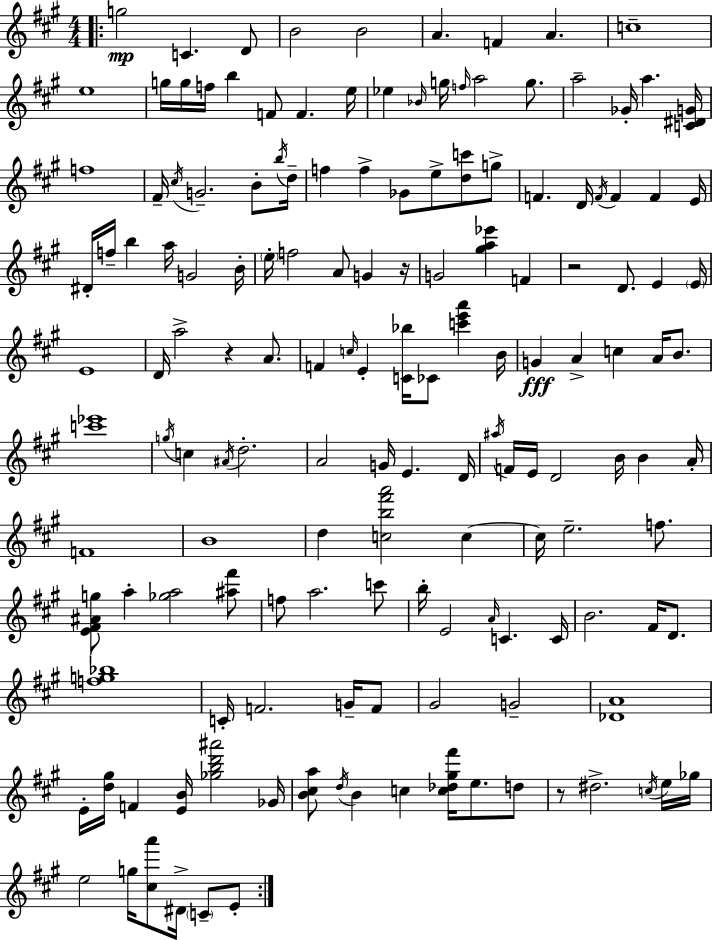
{
  \clef treble
  \numericTimeSignature
  \time 4/4
  \key a \major
  \repeat volta 2 { \bar ".|:" g''2\mp c'4. d'8 | b'2 b'2 | a'4. f'4 a'4. | c''1-- | \break e''1 | g''16 g''16 f''16 b''4 f'8 f'4. e''16 | ees''4 \grace { bes'16 } g''16 \grace { f''16 } a''2 g''8. | a''2-- ges'16-. a''4. <c' dis' g'>16 | \break f''1 | fis'16-- \acciaccatura { cis''16 } g'2.-- b'8-. \acciaccatura { b''16 } d''16-- | f''4 f''4-> ges'8 e''8-> <d'' c'''>8 g''8-> | f'4. d'16 \acciaccatura { f'16 } f'4 f'4 e'16 | \break dis'16-. f''16-- b''4 a''16 g'2 b'16-. | \parenthesize e''16-. f''2 a'8 g'4 r16 | g'2 <gis'' a'' ees'''>4 f'4 | r2 d'8. e'4 \parenthesize e'16 | \break e'1 | d'16 a''2-> r4 a'8. | f'4 \grace { c''16 } e'4-. <c' bes''>16 ces'8 <c''' e''' a'''>4 b'16 | g'4\fff a'4-> c''4 a'16 b'8. | \break <c''' ees'''>1 | \acciaccatura { g''16 } c''4 \acciaccatura { ais'16 } d''2.-. | a'2 g'16 e'4. d'16 | \acciaccatura { ais''16 } f'16 e'16 d'2 b'16 b'4 a'16-. | \break f'1 | b'1 | d''4 <c'' b'' fis''' a'''>2 c''4~ | c''16 e''2.-- f''8. | \break <e' fis' ais' g''>8 a''4-. <ges'' a''>2 <ais'' fis'''>8 | f''8 a''2. c'''8 | b''16-. e'2 \grace { a'16 } c'4. c'16 | b'2. fis'16 d'8. | \break <f'' g'' bes''>1 | c'16-. f'2. g'16-- f'8 | gis'2 g'2-- | <des' a'>1 | \break e'16-. <d'' gis''>16 f'4 <e' b'>16 <ges'' b'' d''' ais'''>2 ges'16 | <b' cis'' a''>8 \acciaccatura { d''16 } b'4 c''4 <c'' des'' gis'' fis'''>16 e''8. d''8 | r8 dis''2.-> \acciaccatura { c''16 } e''16 ges''16 | e''2 g''16 <cis'' a'''>8 dis'16-> \parenthesize c'8-- e'8-. | \break }
}